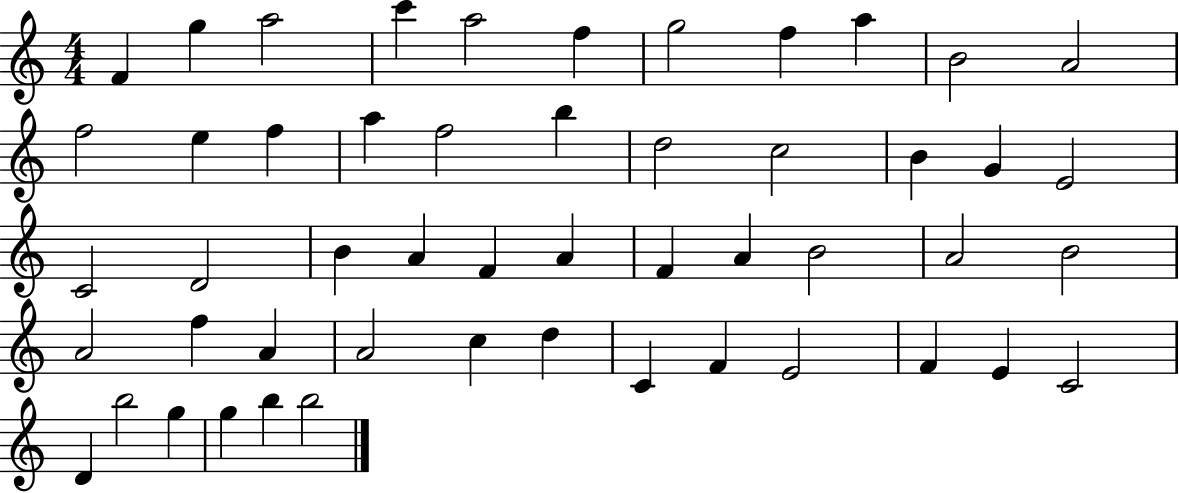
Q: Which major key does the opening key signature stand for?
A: C major